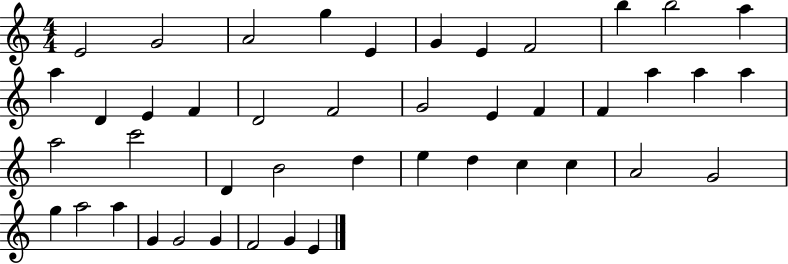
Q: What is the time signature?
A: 4/4